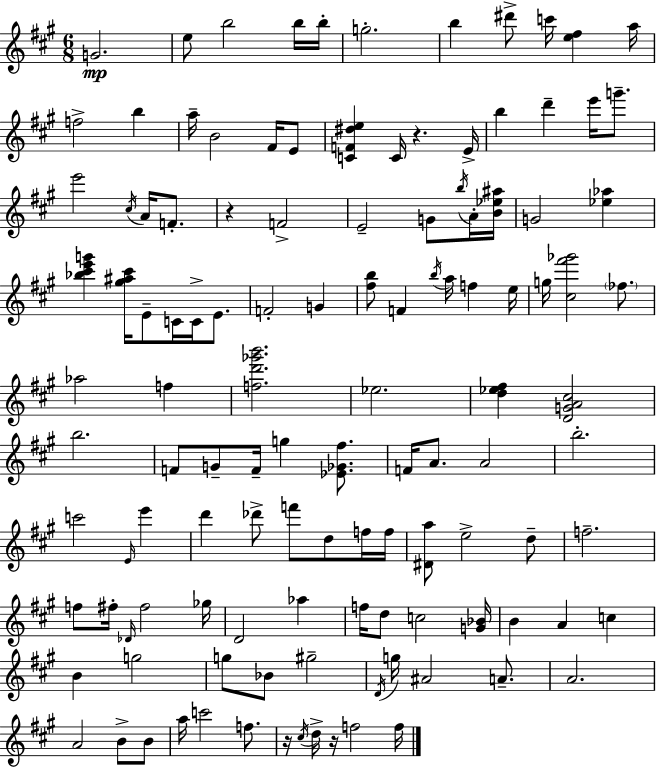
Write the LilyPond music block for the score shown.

{
  \clef treble
  \numericTimeSignature
  \time 6/8
  \key a \major
  g'2.\mp | e''8 b''2 b''16 b''16-. | g''2.-. | b''4 dis'''8-> c'''16 <e'' fis''>4 a''16 | \break f''2-> b''4 | a''16-- b'2 fis'16 e'8 | <c' f' dis'' e''>4 c'16 r4. e'16-> | b''4 d'''4-- e'''16 g'''8.-- | \break e'''2 \acciaccatura { cis''16 } a'16 f'8.-. | r4 f'2-> | e'2-- g'8 \acciaccatura { b''16 } a'16-. <b' ees'' ais''>16 | g'2 <ees'' aes''>4 | \break <bes'' cis''' e''' g'''>4 <gis'' ais'' cis'''>16 e'8-- c'16 c'16-> e'8. | f'2-. g'4 | <fis'' b''>8 f'4 \acciaccatura { b''16 } a''16 f''4 e''16 | g''16 <cis'' fis''' ges'''>2 \parenthesize fes''8. | \break aes''2 f''4 | <f'' d''' ges''' b'''>2. | ees''2. | <d'' ees'' fis''>4 <d' g' a' cis''>2 | \break b''2. | f'8 g'8-- f'16-- g''4 <ees' ges' fis''>8. | f'16 a'8. a'2 | b''2.-. | \break c'''2 \grace { e'16 } e'''4 | d'''4 des'''8-> f'''8 d''8 f''16 f''16 | <dis' a''>8 e''2-> d''8-- | f''2.-- | \break f''8 fis''16-. \grace { des'16 } fis''2 ges''16 | d'2 aes''4 | f''16 d''8 c''2 <g' bes'>16 | b'4 a'4 c''4 | \break b'4 g''2 | g''8 bes'8 gis''2-- | \acciaccatura { d'16 } g''16 ais'2 a'8.-- | a'2. | \break a'2 b'8-> b'8 | a''16 c'''2 f''8. | r16 \acciaccatura { cis''16 } d''16-> r16 f''2 f''16 | \bar "|."
}